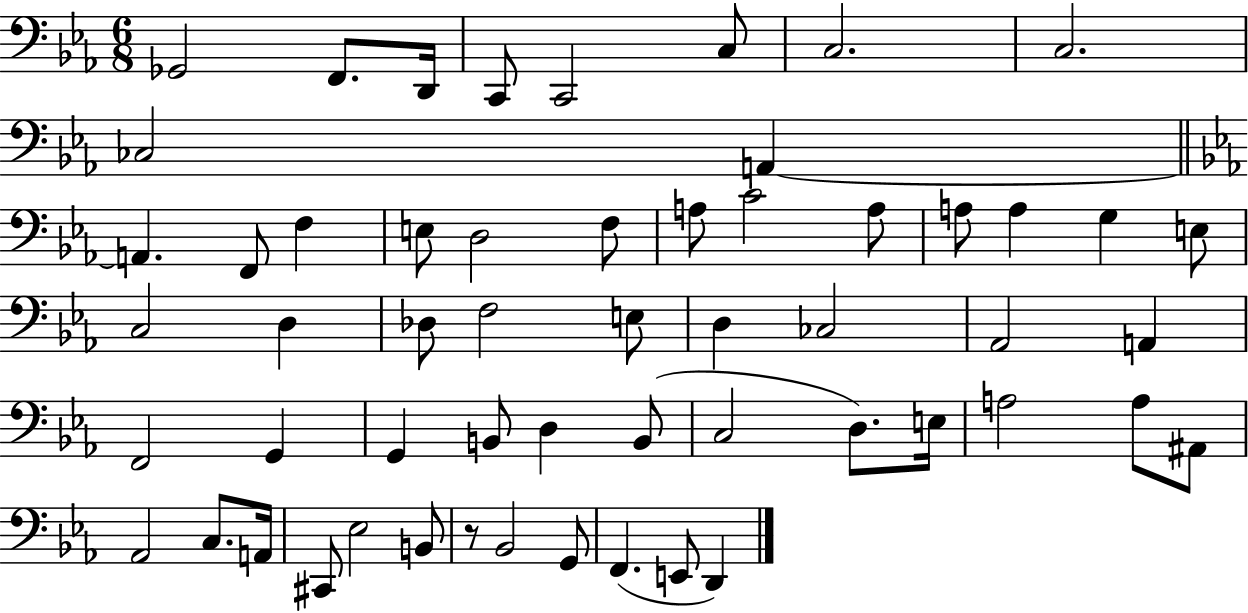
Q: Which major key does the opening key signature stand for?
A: Eb major